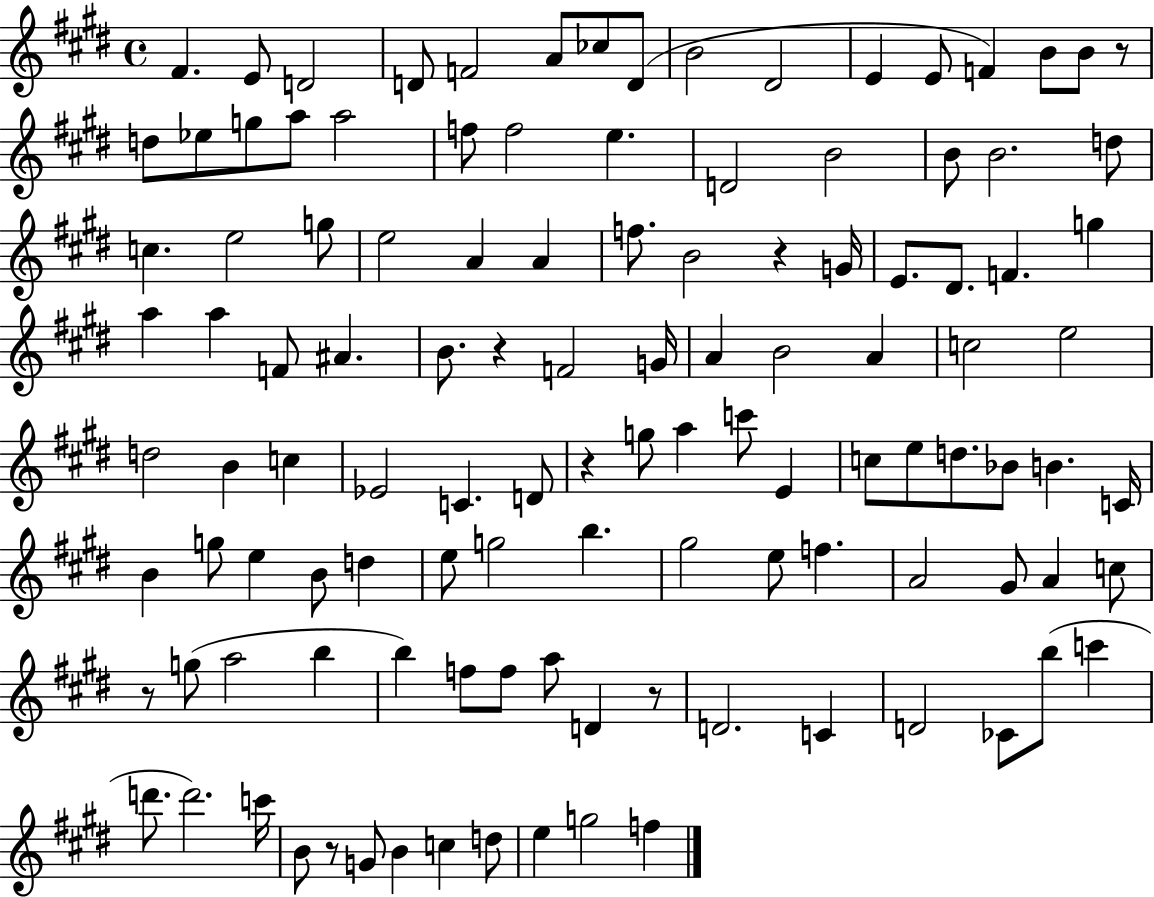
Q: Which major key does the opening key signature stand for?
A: E major